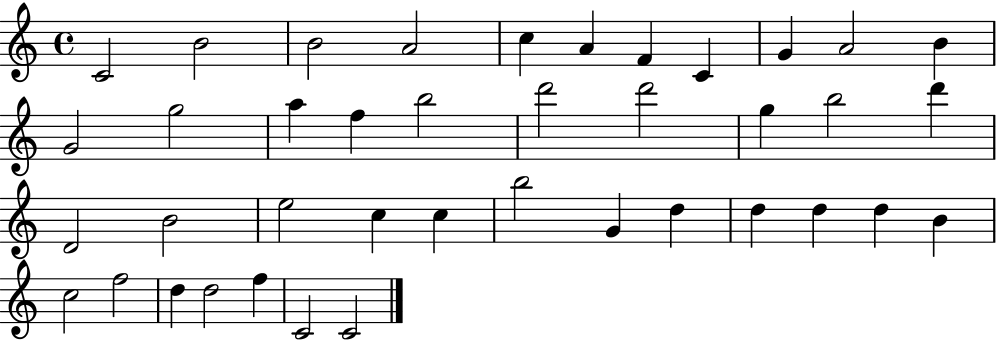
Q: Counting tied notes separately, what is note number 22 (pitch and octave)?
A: D4